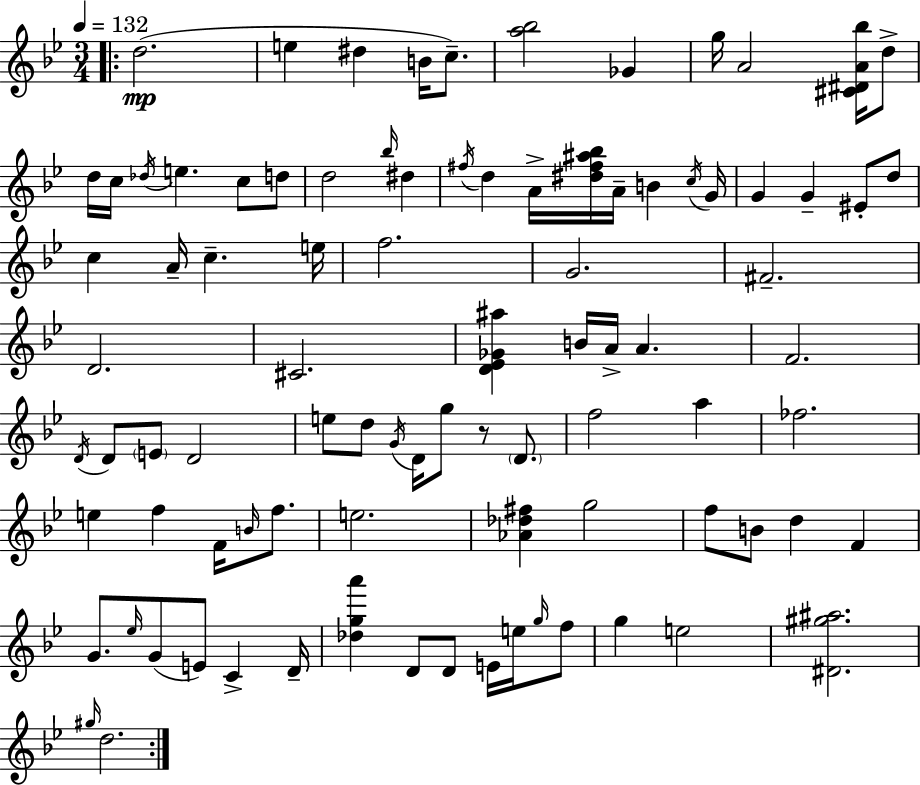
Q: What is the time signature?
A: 3/4